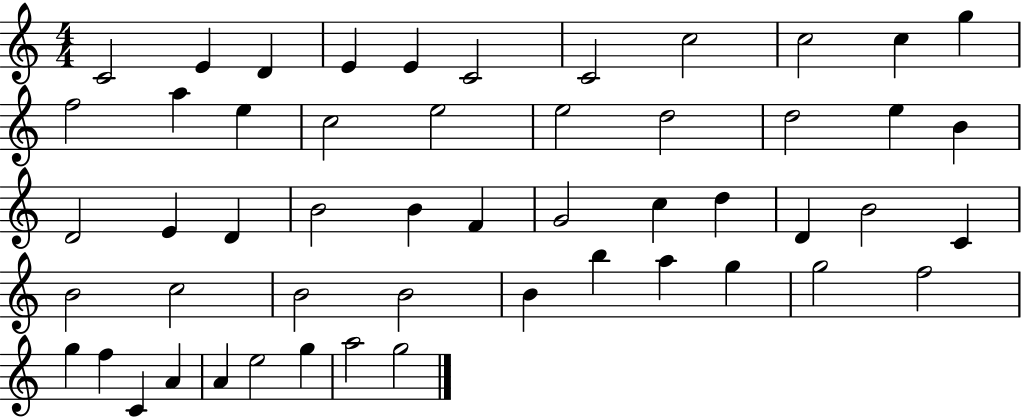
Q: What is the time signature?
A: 4/4